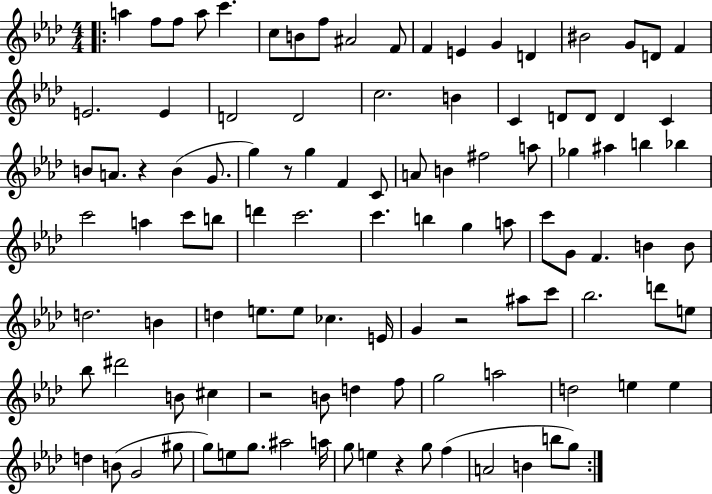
A5/q F5/e F5/e A5/e C6/q. C5/e B4/e F5/e A#4/h F4/e F4/q E4/q G4/q D4/q B#4/h G4/e D4/e F4/q E4/h. E4/q D4/h D4/h C5/h. B4/q C4/q D4/e D4/e D4/q C4/q B4/e A4/e. R/q B4/q G4/e. G5/q R/e G5/q F4/q C4/e A4/e B4/q F#5/h A5/e Gb5/q A#5/q B5/q Bb5/q C6/h A5/q C6/e B5/e D6/q C6/h. C6/q. B5/q G5/q A5/e C6/e G4/e F4/q. B4/q B4/e D5/h. B4/q D5/q E5/e. E5/e Cb5/q. E4/s G4/q R/h A#5/e C6/e Bb5/h. D6/e E5/e Bb5/e D#6/h B4/e C#5/q R/h B4/e D5/q F5/e G5/h A5/h D5/h E5/q E5/q D5/q B4/e G4/h G#5/e G5/e E5/e G5/e. A#5/h A5/s G5/e E5/q R/q G5/e F5/q A4/h B4/q B5/e G5/e